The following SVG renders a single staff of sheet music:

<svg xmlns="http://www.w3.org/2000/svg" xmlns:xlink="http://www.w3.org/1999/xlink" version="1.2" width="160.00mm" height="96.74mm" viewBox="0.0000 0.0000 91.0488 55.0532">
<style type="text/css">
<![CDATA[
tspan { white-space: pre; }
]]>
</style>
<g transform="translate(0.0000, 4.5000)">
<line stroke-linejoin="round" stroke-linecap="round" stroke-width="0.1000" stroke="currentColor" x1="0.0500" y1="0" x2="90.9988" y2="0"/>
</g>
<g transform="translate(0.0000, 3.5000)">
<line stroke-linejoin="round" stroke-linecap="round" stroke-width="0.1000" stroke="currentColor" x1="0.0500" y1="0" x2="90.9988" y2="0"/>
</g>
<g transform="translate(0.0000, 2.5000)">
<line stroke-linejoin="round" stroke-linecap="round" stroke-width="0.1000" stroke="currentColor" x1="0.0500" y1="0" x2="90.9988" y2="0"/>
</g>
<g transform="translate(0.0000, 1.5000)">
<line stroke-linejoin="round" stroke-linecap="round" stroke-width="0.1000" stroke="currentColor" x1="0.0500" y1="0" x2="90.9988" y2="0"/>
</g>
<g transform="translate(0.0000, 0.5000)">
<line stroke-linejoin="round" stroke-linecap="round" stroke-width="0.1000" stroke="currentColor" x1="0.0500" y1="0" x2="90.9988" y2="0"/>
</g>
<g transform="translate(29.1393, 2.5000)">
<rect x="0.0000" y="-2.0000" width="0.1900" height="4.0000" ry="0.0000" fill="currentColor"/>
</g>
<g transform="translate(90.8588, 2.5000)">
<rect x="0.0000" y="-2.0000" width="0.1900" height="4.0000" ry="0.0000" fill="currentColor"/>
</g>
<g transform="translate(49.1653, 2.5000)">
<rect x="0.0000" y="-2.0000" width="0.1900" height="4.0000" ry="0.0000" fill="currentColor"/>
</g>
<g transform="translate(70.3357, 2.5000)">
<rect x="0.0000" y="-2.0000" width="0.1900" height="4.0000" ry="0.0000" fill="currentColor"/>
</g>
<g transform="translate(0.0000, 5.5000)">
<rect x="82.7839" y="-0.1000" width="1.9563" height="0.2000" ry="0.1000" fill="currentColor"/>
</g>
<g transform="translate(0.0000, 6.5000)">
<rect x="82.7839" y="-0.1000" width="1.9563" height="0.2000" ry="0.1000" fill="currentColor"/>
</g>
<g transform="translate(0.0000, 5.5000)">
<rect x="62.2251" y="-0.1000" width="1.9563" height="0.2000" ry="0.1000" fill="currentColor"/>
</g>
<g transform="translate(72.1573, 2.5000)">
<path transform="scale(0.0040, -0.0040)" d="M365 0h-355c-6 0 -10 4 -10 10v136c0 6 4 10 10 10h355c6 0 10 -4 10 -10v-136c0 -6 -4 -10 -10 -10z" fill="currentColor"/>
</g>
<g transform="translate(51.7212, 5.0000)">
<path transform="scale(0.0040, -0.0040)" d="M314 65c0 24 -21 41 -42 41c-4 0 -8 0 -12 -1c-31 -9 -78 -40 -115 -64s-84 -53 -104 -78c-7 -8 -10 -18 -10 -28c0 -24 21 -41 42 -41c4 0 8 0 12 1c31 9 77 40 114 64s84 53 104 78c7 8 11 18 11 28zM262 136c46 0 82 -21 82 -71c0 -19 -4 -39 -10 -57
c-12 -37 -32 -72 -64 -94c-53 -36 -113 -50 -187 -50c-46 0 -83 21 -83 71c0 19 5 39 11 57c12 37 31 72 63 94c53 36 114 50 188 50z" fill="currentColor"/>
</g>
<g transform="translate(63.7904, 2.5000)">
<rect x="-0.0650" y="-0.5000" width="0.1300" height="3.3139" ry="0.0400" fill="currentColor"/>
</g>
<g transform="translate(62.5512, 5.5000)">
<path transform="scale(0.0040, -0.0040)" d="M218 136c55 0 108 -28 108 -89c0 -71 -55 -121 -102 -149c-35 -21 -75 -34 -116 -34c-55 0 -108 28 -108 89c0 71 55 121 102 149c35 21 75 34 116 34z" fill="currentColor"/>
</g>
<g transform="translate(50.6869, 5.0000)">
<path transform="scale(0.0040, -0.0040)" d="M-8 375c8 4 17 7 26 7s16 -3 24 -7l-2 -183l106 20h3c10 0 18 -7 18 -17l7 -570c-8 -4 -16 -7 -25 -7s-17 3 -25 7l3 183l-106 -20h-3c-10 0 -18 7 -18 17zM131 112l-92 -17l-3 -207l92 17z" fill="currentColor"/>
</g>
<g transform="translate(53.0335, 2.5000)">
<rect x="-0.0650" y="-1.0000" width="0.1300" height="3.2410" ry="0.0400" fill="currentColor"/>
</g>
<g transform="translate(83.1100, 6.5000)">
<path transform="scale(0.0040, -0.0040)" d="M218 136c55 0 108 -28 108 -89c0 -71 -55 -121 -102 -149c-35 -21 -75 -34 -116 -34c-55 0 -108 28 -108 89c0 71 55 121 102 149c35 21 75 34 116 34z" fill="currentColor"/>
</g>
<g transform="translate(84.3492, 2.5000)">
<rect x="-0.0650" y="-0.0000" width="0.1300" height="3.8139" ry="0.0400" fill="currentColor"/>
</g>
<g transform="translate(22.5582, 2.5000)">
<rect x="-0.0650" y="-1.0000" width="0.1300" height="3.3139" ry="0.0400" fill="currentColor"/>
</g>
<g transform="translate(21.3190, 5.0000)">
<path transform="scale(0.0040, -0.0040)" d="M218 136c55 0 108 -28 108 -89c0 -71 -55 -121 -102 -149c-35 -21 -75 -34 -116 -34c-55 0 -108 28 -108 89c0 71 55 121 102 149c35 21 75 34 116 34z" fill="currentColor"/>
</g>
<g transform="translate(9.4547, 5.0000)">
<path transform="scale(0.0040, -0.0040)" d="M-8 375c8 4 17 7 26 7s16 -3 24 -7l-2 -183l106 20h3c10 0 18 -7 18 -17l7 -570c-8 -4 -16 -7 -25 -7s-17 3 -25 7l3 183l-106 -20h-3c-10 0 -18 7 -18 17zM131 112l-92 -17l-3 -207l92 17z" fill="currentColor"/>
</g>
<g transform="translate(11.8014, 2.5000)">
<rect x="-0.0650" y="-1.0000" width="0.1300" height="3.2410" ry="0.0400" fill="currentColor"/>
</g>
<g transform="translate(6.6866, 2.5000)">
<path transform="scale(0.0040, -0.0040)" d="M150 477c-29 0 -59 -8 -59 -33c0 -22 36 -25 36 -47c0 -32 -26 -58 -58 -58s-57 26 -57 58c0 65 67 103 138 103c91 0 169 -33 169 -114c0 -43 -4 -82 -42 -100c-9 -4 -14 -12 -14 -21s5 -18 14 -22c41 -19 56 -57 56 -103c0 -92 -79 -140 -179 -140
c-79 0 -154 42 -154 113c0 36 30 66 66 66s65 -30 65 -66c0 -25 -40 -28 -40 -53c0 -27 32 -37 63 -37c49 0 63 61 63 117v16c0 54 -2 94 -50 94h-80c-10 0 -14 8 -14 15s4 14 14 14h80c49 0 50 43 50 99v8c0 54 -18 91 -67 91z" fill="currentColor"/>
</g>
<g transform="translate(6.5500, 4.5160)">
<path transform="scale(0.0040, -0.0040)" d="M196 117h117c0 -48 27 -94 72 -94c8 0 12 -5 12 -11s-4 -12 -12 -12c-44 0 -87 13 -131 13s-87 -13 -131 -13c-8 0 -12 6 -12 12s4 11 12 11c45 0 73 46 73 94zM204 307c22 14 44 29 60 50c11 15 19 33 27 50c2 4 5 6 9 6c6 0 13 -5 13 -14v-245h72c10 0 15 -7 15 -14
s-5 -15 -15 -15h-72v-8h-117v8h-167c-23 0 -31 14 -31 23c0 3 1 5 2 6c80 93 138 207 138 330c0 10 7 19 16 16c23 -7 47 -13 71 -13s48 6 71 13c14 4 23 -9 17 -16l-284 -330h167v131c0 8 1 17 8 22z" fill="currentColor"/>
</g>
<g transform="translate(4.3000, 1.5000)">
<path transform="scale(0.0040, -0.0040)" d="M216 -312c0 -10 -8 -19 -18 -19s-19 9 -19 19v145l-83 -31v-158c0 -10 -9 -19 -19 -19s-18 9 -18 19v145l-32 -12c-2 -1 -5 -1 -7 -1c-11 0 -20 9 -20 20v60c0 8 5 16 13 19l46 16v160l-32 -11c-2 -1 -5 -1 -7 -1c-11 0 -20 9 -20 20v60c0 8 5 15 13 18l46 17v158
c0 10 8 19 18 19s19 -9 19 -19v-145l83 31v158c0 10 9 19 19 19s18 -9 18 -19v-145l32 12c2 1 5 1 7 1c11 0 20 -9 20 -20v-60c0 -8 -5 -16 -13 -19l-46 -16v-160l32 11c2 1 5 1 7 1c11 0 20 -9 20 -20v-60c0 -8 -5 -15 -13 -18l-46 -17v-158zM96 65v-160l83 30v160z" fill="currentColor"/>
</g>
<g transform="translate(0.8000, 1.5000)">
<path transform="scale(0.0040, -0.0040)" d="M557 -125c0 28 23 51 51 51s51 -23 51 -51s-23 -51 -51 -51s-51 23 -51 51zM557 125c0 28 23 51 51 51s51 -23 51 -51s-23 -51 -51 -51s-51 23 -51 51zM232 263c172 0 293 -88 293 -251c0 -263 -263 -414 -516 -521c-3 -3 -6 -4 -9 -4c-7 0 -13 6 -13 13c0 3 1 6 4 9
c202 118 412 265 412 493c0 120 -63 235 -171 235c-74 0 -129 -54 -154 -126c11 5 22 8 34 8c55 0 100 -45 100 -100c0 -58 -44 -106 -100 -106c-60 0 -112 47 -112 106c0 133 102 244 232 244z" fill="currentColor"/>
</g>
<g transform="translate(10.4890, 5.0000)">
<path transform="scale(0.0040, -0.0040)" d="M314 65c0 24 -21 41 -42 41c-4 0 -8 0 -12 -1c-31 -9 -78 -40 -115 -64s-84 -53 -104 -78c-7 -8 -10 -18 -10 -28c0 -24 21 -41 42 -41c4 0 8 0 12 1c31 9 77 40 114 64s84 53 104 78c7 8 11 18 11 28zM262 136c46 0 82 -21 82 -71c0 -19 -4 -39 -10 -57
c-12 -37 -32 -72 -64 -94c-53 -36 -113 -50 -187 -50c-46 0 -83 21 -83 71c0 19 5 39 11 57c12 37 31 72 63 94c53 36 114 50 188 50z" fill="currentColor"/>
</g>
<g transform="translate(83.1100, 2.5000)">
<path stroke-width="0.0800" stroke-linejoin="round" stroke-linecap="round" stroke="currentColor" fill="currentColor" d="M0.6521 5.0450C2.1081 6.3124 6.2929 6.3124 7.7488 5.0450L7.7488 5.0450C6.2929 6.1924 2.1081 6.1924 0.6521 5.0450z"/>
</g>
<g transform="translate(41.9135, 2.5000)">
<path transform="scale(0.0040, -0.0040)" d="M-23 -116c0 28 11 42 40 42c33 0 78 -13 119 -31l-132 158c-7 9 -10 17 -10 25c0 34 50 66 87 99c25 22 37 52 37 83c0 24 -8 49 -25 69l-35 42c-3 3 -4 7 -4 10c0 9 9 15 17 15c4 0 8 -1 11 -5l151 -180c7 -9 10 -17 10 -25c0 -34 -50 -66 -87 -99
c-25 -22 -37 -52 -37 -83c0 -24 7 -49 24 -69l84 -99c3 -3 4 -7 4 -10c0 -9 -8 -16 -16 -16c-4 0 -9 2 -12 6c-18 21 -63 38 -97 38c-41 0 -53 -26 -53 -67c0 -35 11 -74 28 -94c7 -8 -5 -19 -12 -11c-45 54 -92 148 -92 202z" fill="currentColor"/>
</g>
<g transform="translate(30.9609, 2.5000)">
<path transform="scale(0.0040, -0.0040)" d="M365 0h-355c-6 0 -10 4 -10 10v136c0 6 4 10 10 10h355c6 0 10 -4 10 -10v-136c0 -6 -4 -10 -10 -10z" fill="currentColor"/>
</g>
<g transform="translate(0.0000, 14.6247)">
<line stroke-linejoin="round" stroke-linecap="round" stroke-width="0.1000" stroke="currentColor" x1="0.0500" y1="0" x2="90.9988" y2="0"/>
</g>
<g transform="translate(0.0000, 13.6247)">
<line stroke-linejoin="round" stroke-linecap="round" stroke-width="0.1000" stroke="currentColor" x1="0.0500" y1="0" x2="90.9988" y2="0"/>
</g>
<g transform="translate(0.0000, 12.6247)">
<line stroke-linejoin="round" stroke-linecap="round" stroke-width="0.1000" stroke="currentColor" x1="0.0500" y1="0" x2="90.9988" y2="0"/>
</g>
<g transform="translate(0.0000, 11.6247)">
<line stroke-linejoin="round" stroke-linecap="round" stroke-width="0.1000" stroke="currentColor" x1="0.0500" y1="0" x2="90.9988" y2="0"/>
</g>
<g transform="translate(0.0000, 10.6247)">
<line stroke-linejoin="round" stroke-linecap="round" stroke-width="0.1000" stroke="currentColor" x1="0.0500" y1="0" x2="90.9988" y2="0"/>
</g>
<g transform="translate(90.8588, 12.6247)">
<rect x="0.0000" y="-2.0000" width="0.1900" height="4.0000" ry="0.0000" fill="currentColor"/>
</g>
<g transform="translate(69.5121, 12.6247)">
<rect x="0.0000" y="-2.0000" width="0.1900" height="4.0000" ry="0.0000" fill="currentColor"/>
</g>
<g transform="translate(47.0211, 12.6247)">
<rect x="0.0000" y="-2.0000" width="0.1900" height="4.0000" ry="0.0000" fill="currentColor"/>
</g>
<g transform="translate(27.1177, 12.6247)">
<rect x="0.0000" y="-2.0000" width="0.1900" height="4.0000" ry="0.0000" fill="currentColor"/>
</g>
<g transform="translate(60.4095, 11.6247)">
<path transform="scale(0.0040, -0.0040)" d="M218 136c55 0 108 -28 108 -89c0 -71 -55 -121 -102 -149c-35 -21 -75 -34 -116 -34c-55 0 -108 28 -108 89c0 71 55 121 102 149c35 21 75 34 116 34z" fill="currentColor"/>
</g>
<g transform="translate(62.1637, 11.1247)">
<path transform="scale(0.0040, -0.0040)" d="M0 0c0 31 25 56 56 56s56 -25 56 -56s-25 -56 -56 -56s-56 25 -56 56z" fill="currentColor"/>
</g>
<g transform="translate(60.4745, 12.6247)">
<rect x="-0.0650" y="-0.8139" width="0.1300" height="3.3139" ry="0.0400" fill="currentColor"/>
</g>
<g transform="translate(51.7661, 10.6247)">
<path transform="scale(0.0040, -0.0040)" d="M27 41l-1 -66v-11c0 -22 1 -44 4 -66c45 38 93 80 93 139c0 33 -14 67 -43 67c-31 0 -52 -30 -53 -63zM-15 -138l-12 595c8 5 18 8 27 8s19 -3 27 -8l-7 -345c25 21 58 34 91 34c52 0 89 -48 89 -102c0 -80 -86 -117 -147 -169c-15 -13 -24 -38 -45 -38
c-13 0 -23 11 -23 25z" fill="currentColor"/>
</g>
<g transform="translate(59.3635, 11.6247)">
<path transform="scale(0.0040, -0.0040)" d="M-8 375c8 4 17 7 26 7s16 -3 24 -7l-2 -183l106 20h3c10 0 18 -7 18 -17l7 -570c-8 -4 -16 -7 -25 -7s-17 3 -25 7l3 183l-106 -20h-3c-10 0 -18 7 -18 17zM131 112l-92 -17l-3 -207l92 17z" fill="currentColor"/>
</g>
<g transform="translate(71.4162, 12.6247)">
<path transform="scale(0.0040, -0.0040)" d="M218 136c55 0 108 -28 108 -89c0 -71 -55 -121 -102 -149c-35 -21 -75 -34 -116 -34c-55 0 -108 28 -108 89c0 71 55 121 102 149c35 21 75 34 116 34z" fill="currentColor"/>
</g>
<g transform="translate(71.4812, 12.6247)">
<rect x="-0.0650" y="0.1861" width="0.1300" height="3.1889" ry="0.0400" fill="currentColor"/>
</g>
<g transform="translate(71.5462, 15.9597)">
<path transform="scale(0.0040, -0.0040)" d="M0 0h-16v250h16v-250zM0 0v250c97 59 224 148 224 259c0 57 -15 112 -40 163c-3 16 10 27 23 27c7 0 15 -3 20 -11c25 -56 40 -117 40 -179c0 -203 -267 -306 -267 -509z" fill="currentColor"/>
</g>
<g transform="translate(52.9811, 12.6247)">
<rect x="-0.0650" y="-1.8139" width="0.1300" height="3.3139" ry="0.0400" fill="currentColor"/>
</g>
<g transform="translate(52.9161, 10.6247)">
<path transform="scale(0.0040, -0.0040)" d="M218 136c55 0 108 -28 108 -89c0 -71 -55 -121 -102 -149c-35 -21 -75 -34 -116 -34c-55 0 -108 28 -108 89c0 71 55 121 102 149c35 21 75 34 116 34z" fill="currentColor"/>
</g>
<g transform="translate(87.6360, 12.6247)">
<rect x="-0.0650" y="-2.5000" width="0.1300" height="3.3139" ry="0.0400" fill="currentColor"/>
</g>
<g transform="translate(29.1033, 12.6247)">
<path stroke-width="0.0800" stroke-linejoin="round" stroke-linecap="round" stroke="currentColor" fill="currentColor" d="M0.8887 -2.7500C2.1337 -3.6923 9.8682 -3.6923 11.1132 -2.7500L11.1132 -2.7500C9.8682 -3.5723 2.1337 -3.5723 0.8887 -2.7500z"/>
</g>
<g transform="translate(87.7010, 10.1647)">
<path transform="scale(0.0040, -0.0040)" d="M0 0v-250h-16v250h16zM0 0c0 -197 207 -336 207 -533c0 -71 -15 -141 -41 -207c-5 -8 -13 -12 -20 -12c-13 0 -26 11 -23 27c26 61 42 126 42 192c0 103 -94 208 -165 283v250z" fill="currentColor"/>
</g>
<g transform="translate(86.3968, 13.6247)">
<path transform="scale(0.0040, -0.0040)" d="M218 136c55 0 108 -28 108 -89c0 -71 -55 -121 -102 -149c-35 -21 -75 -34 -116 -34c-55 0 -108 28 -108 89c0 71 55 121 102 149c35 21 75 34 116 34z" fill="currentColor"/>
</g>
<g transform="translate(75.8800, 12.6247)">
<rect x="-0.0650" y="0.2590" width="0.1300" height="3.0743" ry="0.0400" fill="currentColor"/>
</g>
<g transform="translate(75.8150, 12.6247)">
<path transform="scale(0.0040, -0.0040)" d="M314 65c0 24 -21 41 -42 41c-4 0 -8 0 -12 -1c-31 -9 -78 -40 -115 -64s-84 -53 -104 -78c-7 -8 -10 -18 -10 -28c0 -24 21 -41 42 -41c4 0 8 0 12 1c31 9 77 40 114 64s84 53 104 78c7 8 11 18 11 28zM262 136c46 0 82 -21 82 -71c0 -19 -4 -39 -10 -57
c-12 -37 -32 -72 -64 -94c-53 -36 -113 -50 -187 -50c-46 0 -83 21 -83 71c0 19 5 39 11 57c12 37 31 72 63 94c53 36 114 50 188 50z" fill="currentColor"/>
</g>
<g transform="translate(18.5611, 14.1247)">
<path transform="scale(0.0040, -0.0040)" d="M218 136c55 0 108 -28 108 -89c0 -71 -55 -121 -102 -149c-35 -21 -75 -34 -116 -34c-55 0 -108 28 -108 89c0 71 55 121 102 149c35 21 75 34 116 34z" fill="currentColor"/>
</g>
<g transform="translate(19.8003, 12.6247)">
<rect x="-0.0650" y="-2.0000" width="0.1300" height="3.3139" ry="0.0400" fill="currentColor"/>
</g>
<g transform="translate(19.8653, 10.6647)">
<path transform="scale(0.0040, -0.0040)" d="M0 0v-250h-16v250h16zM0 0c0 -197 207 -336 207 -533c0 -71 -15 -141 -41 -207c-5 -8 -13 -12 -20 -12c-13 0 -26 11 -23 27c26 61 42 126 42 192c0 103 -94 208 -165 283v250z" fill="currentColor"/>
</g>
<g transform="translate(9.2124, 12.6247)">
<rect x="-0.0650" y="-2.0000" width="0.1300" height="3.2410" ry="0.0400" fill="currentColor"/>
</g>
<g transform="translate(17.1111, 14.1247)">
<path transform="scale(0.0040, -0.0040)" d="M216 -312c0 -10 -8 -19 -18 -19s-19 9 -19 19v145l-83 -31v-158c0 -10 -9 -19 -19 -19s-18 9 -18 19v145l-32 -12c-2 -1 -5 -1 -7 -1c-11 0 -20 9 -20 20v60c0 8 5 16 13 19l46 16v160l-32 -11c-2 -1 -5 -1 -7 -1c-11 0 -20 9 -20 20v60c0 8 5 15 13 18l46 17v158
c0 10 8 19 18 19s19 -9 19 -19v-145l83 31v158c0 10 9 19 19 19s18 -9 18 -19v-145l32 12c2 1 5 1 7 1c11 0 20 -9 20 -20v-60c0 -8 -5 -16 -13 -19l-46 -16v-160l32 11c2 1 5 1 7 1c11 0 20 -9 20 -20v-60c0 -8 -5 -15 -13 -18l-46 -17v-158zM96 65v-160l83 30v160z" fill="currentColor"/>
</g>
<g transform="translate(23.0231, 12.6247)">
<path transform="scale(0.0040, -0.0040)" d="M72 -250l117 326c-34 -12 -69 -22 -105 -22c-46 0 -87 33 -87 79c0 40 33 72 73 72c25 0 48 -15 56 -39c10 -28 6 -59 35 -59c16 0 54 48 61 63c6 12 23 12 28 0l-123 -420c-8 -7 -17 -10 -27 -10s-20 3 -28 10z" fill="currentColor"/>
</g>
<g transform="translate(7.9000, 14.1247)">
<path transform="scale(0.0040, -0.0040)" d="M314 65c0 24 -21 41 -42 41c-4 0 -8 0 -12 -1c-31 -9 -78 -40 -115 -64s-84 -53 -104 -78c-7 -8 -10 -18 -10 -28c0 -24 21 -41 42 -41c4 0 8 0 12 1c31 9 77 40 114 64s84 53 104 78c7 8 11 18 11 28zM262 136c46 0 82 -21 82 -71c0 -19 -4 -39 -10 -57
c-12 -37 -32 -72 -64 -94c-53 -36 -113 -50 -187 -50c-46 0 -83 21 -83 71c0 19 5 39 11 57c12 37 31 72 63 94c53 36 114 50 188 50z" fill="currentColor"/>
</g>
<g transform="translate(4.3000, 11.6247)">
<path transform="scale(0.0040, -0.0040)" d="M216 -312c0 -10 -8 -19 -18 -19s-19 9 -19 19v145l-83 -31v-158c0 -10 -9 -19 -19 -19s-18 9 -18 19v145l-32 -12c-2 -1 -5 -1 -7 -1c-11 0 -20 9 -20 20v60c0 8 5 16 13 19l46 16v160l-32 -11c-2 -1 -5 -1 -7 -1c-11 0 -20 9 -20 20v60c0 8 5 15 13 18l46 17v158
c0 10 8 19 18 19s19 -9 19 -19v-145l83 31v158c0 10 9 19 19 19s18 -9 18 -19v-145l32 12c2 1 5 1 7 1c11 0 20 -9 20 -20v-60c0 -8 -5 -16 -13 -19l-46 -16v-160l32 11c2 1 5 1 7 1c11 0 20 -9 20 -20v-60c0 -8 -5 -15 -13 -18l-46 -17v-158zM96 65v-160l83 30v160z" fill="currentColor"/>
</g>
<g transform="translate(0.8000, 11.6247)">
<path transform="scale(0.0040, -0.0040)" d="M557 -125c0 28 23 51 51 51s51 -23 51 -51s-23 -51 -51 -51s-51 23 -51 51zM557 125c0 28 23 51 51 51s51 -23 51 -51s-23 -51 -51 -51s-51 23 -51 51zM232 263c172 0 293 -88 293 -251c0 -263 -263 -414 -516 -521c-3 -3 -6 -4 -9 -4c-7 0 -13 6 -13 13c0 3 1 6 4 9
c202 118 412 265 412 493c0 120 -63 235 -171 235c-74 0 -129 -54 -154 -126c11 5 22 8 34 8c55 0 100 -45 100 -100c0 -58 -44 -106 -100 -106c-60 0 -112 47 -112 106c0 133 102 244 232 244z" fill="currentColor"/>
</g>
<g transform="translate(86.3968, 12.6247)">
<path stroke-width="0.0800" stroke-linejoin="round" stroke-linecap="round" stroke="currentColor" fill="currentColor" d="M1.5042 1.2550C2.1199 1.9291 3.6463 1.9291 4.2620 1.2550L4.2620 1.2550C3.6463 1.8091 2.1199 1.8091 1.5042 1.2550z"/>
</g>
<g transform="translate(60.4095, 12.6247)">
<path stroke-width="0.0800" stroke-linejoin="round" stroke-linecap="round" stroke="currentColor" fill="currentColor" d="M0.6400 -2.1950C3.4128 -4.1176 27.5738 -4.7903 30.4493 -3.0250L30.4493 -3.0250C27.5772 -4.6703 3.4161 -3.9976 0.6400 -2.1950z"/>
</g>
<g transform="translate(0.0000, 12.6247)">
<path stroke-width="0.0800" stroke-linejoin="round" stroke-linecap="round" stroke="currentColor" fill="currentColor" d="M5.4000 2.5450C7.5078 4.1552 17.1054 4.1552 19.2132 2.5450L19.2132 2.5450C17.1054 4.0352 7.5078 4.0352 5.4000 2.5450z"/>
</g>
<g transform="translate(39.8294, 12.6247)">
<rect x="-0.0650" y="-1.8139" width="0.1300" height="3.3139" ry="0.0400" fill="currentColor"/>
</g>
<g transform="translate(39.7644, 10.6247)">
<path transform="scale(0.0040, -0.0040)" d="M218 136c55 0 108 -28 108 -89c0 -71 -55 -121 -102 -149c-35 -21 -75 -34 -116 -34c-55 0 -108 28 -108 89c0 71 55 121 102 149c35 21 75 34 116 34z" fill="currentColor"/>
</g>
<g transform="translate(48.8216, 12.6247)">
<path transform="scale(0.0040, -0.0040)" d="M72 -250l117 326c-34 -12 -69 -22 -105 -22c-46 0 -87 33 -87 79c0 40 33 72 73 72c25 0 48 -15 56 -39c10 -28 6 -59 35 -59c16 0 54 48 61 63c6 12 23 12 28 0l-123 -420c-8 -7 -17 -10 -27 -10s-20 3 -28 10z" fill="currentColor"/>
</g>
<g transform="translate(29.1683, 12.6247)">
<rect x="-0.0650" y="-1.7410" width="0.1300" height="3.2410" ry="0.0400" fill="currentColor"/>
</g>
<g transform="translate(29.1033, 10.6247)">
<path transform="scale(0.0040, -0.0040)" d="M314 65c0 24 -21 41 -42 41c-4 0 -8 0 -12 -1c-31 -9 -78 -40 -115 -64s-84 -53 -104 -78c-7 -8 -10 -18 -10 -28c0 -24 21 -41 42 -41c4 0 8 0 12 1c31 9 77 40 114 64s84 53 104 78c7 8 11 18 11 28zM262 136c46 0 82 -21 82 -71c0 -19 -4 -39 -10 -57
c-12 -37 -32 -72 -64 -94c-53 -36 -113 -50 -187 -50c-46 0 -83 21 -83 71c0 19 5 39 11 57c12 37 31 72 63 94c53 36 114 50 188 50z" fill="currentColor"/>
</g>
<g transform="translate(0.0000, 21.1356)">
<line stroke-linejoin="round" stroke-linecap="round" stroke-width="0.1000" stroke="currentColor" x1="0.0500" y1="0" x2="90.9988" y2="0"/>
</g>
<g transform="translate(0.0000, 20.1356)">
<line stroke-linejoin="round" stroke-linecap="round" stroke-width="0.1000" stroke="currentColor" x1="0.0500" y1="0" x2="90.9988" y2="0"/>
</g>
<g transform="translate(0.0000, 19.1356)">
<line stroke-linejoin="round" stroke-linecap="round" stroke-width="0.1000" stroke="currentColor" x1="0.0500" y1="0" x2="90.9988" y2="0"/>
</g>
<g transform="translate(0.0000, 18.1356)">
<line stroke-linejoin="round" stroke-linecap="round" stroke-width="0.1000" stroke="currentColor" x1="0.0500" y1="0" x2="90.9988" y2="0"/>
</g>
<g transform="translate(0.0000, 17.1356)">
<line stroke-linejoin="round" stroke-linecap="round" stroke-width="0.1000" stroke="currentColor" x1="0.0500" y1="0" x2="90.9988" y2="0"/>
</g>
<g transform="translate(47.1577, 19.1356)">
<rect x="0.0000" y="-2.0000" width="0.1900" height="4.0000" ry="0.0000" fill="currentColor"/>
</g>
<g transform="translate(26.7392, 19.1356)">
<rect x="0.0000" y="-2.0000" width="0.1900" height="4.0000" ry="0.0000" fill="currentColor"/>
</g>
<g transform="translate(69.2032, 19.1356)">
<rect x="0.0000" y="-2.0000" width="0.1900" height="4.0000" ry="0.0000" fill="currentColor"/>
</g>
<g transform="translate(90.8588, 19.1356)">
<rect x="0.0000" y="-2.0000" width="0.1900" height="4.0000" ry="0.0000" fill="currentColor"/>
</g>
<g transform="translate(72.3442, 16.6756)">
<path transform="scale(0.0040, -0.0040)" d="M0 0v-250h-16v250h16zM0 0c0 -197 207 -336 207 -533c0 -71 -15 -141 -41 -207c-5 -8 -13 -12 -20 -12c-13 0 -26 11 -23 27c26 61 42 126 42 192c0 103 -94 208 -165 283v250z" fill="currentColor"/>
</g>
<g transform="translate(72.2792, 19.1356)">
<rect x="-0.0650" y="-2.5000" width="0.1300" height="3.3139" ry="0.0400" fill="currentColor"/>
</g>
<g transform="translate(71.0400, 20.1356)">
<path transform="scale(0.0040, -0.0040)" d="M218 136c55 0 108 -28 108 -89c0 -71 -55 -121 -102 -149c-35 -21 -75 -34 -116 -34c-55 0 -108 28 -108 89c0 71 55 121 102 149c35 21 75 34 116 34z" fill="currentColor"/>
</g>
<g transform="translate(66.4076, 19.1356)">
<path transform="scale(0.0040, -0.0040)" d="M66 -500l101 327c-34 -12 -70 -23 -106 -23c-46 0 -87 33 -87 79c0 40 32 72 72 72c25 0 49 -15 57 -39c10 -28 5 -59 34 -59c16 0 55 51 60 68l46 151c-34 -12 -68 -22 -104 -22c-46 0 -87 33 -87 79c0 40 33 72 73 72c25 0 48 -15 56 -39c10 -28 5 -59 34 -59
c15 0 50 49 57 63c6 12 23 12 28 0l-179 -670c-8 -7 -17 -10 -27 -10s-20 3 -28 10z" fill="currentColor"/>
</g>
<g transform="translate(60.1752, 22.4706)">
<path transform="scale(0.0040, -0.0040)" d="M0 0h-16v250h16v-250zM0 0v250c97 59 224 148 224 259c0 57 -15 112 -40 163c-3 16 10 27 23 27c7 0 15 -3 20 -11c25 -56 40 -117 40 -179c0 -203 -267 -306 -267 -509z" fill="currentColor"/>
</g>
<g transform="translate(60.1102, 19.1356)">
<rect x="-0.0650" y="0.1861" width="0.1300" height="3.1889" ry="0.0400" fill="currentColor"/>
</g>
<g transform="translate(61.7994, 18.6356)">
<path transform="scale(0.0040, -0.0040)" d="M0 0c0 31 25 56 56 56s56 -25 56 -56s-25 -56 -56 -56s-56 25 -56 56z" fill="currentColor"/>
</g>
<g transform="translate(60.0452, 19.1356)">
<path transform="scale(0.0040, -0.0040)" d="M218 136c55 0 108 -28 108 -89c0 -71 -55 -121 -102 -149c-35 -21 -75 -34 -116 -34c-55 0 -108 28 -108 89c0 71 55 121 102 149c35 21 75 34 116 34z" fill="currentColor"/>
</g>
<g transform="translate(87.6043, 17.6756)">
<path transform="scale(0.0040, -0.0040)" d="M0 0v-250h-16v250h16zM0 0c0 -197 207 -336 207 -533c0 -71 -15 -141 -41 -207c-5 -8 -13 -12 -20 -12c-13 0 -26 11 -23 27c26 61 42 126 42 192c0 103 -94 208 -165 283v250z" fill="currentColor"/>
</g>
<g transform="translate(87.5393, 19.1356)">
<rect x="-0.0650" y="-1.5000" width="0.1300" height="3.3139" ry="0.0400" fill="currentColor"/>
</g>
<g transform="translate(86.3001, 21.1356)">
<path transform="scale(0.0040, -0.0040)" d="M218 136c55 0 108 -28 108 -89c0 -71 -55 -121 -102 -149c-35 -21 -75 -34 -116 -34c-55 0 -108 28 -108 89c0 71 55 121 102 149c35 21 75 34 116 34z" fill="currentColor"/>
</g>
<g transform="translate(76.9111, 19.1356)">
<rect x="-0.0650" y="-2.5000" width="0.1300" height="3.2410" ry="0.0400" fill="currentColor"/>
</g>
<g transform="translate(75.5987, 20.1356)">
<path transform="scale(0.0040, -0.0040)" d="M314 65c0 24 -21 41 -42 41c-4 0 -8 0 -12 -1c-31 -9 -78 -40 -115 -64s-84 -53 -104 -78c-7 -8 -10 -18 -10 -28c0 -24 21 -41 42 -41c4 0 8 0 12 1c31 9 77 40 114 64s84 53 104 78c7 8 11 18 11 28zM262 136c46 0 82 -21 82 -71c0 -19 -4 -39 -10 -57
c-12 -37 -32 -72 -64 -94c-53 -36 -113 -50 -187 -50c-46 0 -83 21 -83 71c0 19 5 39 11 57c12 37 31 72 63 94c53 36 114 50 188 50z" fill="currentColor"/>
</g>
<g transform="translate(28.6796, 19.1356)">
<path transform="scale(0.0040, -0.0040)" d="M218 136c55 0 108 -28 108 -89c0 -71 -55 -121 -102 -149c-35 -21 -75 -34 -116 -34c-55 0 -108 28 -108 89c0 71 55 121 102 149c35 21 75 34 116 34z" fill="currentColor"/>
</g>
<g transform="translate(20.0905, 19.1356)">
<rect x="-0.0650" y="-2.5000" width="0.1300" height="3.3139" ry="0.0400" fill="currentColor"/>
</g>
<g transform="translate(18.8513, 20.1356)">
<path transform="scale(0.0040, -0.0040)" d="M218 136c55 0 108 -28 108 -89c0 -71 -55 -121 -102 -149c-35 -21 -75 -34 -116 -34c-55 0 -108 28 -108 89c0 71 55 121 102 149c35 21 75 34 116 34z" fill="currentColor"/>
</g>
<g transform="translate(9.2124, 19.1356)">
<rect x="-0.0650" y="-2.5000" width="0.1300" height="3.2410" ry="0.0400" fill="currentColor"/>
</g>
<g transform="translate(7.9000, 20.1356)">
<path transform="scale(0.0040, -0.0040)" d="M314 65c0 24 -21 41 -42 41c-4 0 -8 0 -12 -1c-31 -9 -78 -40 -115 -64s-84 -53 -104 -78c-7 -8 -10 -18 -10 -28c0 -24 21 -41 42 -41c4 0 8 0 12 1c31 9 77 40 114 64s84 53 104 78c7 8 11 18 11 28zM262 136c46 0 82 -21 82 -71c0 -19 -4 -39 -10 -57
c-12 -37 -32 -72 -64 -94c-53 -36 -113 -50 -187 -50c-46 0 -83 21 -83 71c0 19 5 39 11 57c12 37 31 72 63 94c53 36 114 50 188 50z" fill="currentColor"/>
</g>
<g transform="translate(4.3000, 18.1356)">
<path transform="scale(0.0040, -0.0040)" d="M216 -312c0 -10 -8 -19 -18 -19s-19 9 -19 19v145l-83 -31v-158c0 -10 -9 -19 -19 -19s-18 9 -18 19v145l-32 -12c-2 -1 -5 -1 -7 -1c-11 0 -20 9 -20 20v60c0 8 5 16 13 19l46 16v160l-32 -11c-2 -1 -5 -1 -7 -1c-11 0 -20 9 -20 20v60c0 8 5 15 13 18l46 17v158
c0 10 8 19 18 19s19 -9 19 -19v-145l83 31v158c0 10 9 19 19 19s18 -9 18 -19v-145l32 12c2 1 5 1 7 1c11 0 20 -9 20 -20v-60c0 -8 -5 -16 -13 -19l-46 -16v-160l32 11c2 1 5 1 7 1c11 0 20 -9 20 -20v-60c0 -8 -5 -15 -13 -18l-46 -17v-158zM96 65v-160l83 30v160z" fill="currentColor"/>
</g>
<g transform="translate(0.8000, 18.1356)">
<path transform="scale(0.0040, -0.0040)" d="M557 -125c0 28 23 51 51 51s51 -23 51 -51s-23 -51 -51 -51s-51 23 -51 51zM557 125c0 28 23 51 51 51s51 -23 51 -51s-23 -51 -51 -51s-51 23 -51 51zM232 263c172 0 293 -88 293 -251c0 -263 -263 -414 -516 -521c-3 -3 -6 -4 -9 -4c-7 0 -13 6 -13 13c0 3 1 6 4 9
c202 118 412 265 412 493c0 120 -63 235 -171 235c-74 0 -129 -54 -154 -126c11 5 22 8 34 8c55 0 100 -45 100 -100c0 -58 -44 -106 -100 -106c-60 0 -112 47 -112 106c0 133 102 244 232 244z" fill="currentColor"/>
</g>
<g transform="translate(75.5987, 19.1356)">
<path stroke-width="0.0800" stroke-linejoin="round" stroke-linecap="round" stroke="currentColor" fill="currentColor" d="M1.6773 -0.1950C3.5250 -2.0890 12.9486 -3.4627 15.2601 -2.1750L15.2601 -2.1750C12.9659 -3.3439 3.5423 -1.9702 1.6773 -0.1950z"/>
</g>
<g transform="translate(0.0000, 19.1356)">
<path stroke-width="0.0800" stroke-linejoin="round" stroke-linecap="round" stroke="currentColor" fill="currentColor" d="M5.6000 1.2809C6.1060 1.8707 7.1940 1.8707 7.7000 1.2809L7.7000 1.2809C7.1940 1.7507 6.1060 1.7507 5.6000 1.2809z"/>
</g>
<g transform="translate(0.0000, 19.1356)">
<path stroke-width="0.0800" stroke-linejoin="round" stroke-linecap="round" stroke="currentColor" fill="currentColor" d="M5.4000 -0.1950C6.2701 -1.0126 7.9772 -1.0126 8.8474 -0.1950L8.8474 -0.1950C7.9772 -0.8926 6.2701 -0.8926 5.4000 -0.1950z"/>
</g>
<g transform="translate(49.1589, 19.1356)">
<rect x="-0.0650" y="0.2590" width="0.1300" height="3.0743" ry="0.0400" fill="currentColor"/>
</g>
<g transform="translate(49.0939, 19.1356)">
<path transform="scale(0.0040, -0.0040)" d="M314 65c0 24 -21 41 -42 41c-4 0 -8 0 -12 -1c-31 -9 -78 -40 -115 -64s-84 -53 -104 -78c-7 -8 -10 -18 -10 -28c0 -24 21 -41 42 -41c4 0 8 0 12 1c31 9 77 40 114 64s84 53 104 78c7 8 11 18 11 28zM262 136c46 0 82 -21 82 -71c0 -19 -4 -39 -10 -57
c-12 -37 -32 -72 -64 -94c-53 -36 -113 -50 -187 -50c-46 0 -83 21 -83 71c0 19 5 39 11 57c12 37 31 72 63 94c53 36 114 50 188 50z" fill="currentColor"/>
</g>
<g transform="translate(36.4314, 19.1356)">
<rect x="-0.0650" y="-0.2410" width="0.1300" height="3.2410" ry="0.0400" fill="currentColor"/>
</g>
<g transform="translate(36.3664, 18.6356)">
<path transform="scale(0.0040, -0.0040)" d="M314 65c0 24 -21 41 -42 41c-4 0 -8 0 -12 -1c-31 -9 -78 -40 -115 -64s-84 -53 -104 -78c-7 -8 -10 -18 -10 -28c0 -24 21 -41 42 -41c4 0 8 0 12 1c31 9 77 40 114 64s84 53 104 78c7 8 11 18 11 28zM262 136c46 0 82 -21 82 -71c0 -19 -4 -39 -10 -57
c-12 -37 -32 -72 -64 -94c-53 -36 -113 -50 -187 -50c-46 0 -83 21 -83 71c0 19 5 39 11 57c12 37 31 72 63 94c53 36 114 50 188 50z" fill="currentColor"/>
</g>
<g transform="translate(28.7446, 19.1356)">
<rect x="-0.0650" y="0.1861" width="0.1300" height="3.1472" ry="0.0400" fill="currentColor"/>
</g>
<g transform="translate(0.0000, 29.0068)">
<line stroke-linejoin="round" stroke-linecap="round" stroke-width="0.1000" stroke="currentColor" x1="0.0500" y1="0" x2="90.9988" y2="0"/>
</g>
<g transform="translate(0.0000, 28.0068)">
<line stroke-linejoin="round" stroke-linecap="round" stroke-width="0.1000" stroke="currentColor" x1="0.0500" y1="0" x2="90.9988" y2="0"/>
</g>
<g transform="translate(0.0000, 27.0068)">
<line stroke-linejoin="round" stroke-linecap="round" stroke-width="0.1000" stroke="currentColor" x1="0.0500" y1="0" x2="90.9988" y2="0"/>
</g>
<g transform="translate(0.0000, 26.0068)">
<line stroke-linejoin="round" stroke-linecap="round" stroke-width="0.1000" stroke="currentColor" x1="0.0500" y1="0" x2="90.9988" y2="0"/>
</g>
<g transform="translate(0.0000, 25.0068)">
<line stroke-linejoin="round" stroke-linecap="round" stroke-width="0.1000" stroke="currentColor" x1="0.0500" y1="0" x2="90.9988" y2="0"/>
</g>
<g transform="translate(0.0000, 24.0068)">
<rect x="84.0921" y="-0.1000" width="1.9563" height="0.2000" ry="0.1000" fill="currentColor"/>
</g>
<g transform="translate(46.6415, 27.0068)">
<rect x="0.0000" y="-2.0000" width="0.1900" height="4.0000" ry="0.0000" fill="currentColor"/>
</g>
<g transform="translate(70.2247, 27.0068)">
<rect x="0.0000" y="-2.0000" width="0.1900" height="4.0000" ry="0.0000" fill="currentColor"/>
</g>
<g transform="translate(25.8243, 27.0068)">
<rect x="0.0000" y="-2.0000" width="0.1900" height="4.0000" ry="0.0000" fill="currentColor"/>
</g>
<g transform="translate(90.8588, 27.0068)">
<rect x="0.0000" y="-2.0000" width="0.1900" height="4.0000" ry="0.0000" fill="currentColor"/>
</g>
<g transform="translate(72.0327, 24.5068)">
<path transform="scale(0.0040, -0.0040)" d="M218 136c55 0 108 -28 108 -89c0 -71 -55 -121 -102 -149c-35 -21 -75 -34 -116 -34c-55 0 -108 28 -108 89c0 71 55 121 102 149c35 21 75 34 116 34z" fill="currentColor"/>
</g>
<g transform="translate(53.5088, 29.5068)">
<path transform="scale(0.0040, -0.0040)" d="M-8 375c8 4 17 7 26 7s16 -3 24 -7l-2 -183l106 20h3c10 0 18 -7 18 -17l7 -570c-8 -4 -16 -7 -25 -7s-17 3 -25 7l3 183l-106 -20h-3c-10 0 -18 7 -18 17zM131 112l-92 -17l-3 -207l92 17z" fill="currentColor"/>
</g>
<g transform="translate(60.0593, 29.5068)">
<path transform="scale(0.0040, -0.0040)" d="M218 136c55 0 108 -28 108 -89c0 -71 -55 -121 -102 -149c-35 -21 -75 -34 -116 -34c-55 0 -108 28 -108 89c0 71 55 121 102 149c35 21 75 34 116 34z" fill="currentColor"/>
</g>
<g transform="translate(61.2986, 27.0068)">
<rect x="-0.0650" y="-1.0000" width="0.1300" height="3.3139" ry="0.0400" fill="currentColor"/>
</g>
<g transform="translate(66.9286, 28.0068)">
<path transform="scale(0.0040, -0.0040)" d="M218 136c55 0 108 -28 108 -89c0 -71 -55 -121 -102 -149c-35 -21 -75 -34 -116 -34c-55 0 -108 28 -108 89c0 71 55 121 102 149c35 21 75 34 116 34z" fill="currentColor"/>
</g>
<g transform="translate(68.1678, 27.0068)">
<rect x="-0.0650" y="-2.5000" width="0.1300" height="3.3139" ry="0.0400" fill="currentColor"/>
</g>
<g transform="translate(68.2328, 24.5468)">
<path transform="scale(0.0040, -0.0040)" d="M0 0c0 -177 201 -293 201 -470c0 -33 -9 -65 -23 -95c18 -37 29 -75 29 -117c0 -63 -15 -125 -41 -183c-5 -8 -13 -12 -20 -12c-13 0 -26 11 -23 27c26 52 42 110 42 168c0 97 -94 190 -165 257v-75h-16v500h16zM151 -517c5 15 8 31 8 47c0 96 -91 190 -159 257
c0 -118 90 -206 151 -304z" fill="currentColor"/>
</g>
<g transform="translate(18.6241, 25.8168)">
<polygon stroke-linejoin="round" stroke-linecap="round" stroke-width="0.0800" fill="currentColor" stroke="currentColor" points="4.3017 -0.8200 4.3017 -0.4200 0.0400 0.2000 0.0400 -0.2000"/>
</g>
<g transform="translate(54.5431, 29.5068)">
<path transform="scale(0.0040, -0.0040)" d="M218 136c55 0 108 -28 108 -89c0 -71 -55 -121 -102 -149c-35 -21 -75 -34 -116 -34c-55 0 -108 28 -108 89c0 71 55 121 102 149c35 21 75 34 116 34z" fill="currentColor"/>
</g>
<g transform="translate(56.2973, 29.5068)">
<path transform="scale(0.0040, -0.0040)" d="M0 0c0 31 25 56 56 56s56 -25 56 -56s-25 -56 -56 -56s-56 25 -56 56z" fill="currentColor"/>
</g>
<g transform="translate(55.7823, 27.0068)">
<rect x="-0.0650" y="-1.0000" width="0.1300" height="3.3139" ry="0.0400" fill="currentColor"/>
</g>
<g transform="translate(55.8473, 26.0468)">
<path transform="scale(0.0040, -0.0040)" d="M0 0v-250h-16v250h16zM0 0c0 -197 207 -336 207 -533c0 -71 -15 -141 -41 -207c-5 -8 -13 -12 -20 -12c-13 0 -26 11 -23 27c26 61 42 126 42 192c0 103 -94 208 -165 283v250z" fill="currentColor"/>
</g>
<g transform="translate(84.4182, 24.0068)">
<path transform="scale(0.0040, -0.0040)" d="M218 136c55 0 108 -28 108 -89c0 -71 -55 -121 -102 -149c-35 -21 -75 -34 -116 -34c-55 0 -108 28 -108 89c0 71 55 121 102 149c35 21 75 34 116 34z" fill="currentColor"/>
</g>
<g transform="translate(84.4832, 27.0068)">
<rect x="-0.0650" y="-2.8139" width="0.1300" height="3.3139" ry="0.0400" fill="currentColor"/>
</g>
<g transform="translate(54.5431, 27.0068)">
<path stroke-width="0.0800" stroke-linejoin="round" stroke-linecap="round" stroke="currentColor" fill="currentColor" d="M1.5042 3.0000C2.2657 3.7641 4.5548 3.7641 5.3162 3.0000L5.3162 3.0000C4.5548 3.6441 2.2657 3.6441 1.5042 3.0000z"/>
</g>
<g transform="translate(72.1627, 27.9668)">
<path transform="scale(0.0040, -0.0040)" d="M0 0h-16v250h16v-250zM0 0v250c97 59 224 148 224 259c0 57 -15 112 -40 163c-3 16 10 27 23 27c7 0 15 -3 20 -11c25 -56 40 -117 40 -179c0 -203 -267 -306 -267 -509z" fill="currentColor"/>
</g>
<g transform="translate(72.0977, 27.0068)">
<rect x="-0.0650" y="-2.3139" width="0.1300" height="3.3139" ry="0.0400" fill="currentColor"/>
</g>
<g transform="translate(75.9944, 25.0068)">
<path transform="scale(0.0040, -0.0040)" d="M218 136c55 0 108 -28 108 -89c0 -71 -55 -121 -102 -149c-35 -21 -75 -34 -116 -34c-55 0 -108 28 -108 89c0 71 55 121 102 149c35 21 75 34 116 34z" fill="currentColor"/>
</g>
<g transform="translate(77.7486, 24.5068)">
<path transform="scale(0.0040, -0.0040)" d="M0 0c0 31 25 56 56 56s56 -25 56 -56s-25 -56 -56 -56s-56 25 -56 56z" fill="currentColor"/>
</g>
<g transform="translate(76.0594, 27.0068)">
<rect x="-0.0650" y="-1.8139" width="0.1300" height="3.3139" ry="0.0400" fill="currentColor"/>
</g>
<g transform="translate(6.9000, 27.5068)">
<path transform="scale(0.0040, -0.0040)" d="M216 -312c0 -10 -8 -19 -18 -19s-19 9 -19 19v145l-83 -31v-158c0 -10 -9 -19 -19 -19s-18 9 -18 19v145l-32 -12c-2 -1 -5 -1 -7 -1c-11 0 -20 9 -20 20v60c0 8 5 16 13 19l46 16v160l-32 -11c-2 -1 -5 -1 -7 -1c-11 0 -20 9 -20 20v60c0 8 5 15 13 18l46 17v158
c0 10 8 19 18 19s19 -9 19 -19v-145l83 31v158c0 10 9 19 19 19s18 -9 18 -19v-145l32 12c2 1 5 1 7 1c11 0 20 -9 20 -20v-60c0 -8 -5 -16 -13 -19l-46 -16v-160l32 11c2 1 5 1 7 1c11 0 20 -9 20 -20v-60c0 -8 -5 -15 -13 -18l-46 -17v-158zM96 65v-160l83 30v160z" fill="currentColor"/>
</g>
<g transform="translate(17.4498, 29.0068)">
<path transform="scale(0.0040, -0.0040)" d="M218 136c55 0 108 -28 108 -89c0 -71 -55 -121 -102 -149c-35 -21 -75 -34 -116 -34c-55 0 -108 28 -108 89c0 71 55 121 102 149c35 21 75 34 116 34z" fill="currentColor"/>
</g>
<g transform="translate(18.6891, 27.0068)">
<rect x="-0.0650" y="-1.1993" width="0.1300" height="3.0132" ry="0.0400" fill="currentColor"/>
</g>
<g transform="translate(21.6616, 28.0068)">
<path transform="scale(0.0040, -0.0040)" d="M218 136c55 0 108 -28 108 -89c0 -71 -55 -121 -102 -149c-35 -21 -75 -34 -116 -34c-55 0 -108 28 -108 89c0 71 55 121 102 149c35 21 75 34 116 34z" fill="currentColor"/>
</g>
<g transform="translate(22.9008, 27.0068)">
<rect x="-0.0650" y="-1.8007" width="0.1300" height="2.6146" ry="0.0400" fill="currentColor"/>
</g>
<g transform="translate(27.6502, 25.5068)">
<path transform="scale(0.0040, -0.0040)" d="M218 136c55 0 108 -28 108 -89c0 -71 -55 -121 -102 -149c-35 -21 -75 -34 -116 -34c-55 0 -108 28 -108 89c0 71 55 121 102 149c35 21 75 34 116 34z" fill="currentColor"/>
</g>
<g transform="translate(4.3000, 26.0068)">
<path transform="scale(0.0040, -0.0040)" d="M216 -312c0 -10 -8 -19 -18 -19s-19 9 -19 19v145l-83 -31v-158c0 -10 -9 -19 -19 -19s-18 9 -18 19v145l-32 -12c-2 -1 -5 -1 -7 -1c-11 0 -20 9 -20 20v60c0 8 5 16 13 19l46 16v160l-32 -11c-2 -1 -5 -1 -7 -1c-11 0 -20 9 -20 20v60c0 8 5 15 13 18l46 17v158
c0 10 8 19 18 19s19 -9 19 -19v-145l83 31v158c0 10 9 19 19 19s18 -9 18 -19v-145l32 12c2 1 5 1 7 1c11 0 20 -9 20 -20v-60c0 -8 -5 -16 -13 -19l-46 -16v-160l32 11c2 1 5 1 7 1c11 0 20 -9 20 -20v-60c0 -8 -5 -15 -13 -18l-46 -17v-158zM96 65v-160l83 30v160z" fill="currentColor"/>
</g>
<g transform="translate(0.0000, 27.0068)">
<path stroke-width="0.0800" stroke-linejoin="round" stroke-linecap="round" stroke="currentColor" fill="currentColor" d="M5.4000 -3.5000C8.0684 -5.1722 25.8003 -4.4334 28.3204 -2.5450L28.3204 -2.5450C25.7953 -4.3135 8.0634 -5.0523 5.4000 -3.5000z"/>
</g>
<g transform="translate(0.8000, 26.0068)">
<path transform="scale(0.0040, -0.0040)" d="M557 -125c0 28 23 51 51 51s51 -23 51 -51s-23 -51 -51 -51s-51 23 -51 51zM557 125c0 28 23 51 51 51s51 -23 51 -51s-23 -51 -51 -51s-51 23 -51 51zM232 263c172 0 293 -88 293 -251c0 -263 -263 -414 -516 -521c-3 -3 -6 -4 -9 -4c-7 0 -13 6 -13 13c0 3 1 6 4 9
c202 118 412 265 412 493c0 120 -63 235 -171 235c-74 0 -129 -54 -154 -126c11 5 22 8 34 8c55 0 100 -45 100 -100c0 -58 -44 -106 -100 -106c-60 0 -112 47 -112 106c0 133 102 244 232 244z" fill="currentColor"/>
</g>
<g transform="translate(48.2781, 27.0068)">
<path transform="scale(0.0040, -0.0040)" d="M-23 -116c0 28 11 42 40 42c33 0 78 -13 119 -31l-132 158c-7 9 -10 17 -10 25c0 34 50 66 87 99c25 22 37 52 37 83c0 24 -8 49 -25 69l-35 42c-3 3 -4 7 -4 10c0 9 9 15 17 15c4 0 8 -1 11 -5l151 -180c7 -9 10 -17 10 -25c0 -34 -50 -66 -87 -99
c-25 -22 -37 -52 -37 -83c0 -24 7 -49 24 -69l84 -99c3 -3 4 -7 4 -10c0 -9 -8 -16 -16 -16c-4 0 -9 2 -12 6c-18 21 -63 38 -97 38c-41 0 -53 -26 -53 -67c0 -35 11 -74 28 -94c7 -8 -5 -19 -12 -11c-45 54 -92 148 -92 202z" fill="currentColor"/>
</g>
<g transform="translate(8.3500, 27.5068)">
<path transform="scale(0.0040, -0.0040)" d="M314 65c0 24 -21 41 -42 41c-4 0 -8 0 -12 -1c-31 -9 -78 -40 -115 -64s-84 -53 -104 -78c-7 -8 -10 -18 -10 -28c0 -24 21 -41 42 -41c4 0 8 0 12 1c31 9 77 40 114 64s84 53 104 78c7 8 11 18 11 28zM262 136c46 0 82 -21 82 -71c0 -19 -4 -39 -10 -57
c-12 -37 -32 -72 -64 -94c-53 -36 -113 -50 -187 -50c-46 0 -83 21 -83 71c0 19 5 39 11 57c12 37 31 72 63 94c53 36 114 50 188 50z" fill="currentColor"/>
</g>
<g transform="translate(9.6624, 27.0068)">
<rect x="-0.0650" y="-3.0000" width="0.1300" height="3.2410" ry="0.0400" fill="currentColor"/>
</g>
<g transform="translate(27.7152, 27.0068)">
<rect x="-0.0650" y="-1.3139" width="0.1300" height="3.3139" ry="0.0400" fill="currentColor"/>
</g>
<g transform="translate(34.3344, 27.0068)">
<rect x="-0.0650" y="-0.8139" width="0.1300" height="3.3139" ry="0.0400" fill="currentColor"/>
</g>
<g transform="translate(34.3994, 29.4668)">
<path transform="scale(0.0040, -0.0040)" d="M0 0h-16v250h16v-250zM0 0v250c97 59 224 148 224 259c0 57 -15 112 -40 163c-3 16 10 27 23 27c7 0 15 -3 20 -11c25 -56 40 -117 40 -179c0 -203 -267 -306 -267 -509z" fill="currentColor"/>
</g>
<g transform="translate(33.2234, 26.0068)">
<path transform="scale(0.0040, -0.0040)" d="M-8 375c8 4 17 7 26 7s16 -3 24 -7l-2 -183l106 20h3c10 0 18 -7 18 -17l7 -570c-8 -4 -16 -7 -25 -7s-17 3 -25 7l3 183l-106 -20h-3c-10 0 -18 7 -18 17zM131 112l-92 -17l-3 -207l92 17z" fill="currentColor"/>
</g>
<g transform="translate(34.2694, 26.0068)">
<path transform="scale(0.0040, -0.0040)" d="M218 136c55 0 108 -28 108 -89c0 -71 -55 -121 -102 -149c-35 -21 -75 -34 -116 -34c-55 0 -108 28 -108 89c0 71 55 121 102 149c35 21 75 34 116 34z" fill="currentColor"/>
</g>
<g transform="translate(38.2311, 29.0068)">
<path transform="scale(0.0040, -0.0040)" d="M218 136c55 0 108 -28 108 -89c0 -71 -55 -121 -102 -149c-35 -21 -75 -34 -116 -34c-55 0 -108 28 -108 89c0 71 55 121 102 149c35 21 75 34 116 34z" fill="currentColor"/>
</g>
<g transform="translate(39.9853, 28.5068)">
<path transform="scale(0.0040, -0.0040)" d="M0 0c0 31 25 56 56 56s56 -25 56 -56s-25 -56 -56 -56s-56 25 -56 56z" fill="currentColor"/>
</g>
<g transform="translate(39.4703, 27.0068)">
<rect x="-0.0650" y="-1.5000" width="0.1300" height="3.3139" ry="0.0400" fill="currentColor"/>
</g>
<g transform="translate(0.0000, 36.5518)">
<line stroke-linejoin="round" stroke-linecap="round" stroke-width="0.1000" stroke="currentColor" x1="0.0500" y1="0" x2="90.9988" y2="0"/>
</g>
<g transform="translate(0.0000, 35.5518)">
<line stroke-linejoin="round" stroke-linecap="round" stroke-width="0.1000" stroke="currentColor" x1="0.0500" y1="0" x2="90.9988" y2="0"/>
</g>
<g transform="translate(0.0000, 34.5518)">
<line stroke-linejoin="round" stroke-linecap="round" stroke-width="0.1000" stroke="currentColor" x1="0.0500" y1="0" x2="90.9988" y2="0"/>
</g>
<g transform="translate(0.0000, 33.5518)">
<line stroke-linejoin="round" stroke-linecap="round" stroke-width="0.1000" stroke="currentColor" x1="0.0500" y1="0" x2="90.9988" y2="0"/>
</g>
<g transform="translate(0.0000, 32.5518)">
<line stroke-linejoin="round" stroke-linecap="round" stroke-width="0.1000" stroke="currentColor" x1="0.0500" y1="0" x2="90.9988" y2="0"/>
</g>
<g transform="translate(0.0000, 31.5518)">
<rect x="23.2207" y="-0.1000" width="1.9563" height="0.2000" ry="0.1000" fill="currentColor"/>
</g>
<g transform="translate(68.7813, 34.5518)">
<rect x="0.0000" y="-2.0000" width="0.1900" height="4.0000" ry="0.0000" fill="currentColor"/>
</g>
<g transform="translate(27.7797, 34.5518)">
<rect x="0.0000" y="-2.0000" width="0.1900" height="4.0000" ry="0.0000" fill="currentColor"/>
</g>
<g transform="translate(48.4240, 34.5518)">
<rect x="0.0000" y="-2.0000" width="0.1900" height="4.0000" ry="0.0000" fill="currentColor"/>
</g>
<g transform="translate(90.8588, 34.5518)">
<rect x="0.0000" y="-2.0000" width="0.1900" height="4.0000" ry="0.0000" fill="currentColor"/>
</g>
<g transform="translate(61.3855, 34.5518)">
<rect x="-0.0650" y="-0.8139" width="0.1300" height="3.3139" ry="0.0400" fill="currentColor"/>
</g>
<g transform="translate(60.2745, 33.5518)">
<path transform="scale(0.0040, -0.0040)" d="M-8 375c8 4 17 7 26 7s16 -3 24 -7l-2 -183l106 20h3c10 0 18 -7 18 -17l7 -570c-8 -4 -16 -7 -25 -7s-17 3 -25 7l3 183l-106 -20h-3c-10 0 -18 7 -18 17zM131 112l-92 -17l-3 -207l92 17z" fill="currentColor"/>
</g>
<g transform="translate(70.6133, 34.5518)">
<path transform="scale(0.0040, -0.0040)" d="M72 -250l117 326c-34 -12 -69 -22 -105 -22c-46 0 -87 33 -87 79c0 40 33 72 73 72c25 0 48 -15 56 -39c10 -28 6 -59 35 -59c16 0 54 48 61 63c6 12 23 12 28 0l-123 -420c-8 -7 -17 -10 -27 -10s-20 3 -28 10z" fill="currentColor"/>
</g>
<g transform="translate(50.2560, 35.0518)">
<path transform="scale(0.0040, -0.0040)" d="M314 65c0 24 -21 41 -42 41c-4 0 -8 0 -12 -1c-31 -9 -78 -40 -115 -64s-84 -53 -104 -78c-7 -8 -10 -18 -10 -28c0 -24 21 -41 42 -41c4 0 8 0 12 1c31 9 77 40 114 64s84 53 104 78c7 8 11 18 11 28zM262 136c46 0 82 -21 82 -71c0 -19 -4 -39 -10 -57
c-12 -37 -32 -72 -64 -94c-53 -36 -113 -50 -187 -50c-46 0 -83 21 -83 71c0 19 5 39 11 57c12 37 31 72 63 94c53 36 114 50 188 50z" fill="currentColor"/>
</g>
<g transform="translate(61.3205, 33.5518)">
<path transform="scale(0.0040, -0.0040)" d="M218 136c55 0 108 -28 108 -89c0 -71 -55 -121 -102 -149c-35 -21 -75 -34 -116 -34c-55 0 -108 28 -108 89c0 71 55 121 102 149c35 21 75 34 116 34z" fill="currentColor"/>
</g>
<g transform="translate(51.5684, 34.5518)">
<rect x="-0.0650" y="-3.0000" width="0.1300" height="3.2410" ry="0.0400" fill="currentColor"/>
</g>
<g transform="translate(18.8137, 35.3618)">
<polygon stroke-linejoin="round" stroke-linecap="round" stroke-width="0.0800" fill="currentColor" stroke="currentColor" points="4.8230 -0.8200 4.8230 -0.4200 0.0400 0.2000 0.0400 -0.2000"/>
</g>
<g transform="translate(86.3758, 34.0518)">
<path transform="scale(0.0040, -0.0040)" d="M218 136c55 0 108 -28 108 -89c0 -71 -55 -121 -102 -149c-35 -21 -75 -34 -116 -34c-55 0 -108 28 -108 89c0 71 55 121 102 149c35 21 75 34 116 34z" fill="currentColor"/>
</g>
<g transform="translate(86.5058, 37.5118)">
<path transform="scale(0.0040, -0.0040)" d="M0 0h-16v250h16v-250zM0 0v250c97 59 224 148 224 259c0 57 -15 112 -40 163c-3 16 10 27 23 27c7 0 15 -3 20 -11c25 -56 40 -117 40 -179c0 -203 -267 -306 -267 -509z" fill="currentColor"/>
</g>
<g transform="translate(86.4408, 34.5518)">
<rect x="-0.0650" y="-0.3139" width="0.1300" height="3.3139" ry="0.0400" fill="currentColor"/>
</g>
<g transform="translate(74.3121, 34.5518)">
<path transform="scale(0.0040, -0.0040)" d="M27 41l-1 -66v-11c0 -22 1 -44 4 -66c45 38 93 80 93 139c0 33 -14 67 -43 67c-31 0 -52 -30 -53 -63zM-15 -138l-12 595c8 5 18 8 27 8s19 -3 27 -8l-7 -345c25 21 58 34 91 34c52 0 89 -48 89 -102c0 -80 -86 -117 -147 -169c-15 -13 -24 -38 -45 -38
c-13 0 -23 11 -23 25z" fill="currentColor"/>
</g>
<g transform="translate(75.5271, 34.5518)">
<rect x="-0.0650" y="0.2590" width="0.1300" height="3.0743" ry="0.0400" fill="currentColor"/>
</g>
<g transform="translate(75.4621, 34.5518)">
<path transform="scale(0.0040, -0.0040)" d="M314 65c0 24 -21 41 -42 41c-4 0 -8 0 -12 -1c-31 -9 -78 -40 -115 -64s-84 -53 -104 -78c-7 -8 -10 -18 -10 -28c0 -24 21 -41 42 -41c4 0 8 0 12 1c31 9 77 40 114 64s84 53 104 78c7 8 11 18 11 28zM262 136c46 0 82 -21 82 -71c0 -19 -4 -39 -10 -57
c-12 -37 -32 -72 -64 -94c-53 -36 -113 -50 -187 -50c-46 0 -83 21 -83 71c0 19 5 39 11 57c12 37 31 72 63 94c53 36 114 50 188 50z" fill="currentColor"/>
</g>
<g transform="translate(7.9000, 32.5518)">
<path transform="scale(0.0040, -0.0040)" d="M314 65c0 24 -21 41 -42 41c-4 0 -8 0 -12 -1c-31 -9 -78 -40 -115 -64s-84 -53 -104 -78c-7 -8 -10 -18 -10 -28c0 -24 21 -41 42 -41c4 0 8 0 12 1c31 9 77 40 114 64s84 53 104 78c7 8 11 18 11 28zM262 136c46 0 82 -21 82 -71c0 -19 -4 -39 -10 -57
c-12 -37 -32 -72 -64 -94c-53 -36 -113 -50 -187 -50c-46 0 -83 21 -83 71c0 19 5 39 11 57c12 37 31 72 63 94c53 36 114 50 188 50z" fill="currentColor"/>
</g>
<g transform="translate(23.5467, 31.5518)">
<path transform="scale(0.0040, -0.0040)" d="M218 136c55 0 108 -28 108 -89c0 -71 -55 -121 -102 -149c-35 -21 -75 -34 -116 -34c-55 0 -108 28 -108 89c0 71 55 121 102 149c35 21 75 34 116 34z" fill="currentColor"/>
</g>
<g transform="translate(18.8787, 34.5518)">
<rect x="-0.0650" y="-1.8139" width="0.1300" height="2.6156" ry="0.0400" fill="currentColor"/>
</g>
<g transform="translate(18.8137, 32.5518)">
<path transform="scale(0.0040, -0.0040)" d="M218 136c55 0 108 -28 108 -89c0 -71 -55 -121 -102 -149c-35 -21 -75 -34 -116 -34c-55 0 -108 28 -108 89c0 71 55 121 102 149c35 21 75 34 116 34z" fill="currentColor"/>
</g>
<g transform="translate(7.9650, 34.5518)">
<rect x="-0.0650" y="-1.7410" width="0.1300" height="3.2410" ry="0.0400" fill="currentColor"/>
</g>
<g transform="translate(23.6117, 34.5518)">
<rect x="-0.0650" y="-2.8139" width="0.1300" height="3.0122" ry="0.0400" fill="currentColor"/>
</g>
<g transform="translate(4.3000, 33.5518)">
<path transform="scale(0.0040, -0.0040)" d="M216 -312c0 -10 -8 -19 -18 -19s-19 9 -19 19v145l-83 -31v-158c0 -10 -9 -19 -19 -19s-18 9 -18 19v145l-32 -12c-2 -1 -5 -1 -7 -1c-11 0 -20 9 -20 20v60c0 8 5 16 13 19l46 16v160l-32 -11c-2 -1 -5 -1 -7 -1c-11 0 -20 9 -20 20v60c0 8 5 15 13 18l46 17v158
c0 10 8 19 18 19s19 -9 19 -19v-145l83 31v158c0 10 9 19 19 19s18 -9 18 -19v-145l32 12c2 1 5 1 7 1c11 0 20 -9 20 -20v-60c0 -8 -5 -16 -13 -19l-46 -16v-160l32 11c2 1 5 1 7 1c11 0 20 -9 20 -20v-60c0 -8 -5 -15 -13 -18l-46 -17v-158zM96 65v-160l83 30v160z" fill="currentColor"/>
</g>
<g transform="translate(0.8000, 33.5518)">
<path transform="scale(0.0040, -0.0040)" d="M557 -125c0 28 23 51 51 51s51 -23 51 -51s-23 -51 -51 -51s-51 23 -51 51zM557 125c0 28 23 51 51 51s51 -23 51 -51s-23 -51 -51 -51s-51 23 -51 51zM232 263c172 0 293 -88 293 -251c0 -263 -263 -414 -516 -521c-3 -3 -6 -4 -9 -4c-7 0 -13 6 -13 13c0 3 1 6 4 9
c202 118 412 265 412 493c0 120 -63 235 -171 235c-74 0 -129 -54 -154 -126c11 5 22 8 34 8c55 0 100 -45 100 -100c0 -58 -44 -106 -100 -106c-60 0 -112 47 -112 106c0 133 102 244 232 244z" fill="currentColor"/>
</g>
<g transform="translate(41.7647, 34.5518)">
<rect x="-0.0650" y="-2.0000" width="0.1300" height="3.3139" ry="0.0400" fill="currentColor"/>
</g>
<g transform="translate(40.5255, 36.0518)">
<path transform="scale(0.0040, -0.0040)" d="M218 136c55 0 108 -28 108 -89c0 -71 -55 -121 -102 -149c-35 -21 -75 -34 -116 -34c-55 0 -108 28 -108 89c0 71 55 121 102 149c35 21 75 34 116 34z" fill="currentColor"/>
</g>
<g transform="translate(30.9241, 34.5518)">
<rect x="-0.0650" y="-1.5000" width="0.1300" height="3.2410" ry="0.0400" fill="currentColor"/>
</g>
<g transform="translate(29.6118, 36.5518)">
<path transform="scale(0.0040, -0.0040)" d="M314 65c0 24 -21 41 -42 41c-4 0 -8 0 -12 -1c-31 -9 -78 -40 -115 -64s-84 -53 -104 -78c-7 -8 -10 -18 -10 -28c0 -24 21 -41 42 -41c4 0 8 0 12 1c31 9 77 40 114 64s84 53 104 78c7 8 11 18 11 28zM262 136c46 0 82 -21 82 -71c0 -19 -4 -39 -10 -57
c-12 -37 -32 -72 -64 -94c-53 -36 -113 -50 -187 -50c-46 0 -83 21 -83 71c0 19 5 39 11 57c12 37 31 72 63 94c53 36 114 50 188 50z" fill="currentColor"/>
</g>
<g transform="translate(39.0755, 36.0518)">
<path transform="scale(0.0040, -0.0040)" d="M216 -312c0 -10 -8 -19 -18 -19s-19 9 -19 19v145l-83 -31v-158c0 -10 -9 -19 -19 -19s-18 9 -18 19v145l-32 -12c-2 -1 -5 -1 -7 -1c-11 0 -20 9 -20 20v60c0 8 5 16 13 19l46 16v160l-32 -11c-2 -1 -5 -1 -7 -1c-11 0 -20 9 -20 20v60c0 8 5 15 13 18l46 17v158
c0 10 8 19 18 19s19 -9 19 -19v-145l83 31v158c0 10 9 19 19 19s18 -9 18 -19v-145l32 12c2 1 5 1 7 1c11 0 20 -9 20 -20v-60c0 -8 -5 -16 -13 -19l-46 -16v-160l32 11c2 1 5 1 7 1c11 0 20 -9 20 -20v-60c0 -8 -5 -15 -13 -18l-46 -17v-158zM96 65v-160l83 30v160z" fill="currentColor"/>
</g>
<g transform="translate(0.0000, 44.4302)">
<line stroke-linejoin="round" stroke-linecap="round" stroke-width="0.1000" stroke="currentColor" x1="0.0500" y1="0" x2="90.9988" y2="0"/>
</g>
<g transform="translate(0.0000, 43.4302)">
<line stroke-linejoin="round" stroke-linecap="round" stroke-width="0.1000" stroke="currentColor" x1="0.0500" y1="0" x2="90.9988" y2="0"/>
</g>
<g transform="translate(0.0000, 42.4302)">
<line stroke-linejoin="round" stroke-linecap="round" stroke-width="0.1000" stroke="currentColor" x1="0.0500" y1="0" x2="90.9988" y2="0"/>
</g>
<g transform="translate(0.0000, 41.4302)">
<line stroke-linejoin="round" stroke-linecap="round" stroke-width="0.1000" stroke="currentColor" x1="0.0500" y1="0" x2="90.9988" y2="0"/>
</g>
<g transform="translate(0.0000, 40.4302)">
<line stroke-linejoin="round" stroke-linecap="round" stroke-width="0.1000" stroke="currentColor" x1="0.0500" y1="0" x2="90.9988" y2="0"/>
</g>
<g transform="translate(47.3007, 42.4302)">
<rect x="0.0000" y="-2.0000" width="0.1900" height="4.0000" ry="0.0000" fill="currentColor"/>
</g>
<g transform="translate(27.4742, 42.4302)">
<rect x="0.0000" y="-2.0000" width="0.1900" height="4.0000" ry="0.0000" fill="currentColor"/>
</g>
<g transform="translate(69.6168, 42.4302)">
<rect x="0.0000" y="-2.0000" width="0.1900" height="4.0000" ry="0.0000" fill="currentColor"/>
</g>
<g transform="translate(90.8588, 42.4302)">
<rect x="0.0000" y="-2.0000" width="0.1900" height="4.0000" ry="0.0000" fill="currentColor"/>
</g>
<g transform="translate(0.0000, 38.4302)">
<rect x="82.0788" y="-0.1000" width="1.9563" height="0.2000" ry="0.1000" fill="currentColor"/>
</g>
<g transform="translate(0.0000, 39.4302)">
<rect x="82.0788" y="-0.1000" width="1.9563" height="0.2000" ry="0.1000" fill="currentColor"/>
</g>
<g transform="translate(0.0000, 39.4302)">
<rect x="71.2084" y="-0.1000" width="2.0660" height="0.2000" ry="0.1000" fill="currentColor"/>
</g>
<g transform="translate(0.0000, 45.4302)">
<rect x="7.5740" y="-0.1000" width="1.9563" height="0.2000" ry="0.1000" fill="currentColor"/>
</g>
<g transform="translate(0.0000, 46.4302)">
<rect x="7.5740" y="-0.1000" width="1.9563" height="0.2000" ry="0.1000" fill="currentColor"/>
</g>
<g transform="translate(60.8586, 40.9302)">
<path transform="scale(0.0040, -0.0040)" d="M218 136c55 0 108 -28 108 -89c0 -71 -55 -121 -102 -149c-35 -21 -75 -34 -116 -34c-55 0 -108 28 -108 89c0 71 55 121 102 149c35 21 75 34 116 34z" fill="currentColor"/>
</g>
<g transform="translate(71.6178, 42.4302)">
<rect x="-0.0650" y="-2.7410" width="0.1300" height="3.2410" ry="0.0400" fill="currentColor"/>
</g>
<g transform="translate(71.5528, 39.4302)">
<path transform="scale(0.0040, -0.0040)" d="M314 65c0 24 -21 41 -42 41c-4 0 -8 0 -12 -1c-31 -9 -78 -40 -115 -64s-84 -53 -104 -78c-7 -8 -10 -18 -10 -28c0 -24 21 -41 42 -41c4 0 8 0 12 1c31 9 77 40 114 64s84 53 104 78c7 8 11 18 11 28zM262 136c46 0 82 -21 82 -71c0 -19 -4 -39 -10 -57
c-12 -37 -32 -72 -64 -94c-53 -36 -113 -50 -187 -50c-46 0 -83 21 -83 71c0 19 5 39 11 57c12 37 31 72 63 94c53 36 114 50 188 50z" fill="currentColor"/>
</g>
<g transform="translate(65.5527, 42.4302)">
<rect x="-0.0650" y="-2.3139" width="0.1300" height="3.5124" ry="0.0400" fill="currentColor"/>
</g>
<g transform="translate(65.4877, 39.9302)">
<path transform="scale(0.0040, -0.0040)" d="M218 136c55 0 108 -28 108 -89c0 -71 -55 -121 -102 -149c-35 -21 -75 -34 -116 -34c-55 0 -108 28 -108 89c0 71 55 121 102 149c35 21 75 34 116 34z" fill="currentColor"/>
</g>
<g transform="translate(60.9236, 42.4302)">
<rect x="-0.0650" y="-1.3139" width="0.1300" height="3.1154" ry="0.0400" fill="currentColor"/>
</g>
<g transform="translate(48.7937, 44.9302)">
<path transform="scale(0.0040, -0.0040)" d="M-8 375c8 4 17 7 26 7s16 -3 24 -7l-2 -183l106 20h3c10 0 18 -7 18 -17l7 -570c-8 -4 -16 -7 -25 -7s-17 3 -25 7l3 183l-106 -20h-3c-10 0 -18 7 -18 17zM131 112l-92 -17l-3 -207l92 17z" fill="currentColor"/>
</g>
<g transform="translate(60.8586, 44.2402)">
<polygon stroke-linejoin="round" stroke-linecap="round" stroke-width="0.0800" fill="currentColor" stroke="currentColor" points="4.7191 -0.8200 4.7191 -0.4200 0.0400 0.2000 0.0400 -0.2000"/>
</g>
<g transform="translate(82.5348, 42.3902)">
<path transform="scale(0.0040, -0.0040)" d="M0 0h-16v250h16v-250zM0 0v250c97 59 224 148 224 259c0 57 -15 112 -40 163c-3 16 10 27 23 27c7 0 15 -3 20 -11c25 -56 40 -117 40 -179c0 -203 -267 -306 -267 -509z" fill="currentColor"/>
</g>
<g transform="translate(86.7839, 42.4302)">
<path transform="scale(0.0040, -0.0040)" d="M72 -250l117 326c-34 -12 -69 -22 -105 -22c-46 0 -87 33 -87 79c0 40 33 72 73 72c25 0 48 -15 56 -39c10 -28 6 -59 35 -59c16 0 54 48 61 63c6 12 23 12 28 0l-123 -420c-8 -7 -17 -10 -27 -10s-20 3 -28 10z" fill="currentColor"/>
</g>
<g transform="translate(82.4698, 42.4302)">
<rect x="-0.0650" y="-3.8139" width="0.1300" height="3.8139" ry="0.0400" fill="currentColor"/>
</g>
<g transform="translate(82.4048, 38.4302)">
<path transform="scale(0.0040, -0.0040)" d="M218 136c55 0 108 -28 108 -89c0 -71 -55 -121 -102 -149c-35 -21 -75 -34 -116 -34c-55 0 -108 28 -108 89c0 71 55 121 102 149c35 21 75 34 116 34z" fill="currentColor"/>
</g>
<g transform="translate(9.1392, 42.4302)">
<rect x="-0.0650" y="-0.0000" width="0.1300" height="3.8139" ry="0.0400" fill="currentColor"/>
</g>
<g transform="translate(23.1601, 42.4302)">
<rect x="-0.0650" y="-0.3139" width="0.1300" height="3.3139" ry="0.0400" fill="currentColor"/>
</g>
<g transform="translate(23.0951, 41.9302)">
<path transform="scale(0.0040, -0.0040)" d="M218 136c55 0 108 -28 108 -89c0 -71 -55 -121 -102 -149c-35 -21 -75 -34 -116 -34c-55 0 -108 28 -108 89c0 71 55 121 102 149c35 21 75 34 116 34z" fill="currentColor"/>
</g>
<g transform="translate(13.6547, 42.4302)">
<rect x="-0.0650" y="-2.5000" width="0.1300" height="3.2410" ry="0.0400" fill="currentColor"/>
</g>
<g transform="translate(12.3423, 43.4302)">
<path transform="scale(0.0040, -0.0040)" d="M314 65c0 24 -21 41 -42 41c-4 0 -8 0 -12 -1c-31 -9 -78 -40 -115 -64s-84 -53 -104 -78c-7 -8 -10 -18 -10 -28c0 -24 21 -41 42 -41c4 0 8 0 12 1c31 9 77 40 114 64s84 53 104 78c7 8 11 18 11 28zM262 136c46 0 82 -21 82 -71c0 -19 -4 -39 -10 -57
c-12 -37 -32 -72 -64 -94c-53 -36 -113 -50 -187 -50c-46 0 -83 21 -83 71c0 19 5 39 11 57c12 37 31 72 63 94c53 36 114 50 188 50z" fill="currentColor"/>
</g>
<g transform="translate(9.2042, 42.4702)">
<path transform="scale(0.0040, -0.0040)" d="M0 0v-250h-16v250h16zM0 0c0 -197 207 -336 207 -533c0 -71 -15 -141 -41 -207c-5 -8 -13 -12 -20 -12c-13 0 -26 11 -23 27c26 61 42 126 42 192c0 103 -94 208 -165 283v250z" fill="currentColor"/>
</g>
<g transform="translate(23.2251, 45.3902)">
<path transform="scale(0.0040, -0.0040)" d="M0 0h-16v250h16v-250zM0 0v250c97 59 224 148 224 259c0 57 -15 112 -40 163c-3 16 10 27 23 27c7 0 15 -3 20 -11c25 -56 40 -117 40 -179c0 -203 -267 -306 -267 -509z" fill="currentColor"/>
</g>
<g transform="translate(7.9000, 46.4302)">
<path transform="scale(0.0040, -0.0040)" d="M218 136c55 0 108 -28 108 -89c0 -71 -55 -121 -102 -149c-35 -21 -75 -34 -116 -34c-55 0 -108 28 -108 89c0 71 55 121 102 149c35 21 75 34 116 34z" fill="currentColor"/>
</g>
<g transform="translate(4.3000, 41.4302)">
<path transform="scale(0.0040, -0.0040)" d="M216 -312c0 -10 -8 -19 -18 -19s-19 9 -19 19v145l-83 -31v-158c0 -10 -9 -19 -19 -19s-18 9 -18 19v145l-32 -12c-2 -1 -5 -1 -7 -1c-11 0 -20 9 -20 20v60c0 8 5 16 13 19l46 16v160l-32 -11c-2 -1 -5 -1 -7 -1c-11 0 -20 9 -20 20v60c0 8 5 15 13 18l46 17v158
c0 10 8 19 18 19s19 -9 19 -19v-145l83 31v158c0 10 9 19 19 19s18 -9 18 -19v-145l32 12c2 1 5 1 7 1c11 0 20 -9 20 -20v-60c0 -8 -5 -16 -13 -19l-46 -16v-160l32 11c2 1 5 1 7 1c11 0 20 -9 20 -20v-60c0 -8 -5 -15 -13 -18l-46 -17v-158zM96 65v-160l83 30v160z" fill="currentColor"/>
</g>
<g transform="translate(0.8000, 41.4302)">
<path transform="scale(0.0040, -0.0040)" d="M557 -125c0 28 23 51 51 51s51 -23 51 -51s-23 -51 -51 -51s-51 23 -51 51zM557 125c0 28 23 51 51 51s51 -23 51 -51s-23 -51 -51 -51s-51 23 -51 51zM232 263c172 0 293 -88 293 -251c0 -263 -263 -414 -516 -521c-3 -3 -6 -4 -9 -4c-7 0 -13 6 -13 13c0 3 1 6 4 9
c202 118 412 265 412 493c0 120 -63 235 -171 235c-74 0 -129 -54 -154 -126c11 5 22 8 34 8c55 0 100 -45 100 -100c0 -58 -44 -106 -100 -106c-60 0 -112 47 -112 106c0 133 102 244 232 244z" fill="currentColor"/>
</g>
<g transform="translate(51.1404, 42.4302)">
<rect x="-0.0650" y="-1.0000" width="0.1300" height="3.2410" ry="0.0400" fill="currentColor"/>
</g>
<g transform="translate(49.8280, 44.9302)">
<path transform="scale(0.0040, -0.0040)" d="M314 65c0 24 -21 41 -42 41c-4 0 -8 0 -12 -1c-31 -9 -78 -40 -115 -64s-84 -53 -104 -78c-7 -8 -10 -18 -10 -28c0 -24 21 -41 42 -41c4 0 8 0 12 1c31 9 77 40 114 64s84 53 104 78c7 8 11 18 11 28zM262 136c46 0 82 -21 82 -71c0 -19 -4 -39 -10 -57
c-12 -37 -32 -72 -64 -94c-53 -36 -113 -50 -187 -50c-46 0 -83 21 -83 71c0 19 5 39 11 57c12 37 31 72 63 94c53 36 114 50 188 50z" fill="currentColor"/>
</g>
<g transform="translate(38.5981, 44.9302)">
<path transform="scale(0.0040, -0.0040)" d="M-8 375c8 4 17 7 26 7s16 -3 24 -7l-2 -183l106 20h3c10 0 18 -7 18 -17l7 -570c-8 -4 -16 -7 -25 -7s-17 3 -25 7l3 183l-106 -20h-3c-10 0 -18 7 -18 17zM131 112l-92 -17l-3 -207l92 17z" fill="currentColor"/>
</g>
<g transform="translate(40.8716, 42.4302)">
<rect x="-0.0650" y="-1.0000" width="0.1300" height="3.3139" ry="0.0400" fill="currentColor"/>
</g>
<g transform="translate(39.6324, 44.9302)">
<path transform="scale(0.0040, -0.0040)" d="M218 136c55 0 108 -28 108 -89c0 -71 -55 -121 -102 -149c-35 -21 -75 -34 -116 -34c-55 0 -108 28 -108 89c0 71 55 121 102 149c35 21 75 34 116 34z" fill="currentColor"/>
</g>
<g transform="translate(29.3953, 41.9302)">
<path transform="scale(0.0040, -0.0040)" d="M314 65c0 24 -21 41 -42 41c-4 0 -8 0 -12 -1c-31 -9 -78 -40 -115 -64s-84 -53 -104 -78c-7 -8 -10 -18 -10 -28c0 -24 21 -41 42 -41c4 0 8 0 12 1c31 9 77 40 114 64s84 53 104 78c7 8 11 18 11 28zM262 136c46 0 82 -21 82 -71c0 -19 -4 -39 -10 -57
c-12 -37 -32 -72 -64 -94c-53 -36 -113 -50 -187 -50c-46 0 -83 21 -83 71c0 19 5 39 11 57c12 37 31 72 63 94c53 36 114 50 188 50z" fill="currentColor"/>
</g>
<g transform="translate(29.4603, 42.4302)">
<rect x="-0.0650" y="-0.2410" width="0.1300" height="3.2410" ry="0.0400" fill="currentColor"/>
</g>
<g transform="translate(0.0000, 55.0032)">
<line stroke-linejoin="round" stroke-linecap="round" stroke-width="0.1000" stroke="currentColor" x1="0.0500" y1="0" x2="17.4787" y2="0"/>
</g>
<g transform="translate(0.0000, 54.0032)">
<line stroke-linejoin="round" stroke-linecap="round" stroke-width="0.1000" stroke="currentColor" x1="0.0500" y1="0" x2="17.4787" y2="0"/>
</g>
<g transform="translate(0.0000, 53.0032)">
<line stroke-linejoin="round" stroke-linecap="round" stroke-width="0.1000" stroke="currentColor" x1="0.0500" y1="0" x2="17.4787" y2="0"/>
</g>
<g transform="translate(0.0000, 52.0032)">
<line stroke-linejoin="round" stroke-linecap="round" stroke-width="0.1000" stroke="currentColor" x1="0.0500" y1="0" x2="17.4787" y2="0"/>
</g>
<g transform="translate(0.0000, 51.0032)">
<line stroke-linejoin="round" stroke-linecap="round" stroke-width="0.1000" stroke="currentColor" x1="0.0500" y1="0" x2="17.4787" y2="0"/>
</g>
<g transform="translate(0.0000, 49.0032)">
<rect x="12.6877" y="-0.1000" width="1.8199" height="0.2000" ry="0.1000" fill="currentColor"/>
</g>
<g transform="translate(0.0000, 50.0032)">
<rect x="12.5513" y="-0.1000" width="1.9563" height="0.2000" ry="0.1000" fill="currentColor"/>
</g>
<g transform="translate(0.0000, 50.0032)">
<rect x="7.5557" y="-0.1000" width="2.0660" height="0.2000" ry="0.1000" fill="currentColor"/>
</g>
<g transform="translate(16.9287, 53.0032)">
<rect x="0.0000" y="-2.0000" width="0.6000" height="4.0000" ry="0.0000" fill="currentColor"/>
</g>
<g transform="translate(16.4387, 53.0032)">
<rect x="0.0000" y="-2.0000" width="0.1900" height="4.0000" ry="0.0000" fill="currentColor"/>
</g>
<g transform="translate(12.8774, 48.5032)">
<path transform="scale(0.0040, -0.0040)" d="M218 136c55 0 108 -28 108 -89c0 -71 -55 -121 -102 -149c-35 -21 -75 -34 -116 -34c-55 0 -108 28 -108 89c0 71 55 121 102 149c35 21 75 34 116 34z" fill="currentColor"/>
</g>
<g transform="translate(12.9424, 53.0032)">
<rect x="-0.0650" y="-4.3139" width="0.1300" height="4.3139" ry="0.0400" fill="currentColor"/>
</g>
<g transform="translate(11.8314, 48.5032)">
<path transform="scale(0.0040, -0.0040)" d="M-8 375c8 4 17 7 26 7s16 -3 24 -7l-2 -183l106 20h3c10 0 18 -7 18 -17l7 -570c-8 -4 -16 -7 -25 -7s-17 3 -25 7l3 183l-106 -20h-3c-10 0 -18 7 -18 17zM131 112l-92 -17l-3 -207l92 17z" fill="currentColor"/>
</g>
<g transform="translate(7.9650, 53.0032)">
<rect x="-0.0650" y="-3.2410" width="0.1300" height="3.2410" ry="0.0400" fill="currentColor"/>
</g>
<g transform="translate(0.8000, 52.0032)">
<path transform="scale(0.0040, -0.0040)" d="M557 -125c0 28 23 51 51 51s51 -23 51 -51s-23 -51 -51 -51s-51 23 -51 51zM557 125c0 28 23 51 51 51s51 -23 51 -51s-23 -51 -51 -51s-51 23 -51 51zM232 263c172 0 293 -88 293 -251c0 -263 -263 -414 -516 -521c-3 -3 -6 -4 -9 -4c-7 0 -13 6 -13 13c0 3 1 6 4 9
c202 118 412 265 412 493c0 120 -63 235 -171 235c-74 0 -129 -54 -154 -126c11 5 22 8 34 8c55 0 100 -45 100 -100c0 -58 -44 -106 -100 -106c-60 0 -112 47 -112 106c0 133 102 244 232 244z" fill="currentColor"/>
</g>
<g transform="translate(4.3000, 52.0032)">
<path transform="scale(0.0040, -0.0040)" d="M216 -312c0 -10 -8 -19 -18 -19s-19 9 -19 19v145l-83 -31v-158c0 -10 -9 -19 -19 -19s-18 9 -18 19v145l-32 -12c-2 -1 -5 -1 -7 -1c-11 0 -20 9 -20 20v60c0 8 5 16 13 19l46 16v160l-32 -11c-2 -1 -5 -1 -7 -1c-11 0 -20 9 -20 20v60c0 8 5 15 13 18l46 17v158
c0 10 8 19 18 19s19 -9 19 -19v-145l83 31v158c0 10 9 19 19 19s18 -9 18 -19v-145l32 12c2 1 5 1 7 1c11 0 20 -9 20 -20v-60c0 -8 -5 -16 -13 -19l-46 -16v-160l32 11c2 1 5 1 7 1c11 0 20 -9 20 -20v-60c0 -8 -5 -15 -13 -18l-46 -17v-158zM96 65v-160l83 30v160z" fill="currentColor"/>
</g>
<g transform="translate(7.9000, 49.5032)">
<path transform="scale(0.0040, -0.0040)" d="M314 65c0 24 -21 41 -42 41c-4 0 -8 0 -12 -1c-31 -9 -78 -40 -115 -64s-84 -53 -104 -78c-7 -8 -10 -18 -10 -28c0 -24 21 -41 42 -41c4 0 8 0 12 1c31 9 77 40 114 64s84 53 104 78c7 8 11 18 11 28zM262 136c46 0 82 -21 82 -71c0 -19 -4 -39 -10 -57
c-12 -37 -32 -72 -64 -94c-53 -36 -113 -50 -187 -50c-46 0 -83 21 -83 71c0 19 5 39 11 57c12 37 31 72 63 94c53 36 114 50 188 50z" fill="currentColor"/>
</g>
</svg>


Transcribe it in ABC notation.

X:1
T:
M:3/4
L:1/8
K:G clef=bass
=F,,4 =F,,2 | z4 z2 | =F,,4 E,,2 | z4 (C,,2 |
A,,4 ^A,,) z | A,4- A,2 | z _A,2 (=F,3 | D, D,4 B,,- |
B,,4) B,,2 | D,2 E,4 | D,4 D,3/2 z/2 | B,, (B,,4 G,, |
^C,4 G,, B,, | G,2) =F, G,,3 | z2 =F,,3/2- =F,,2 B,,/2 | B, A,3 C2 |
A,4 A, C | G,,4 ^A,,2 | C,4 =F,2 | z _D,4 E, |
C,, B,,4 E, | E,4 =F,,2 | =F,,4 G, B, | C4 E z |
D4 =F2 |]